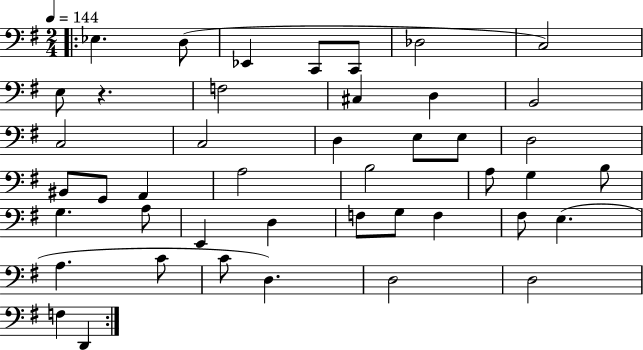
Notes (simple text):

Eb3/q. D3/e Eb2/q C2/e C2/e Db3/h C3/h E3/e R/q. F3/h C#3/q D3/q B2/h C3/h C3/h D3/q E3/e E3/e D3/h B#2/e G2/e A2/q A3/h B3/h A3/e G3/q B3/e G3/q. A3/e E2/q D3/q F3/e G3/e F3/q F#3/e E3/q. A3/q. C4/e C4/e D3/q. D3/h D3/h F3/q D2/q